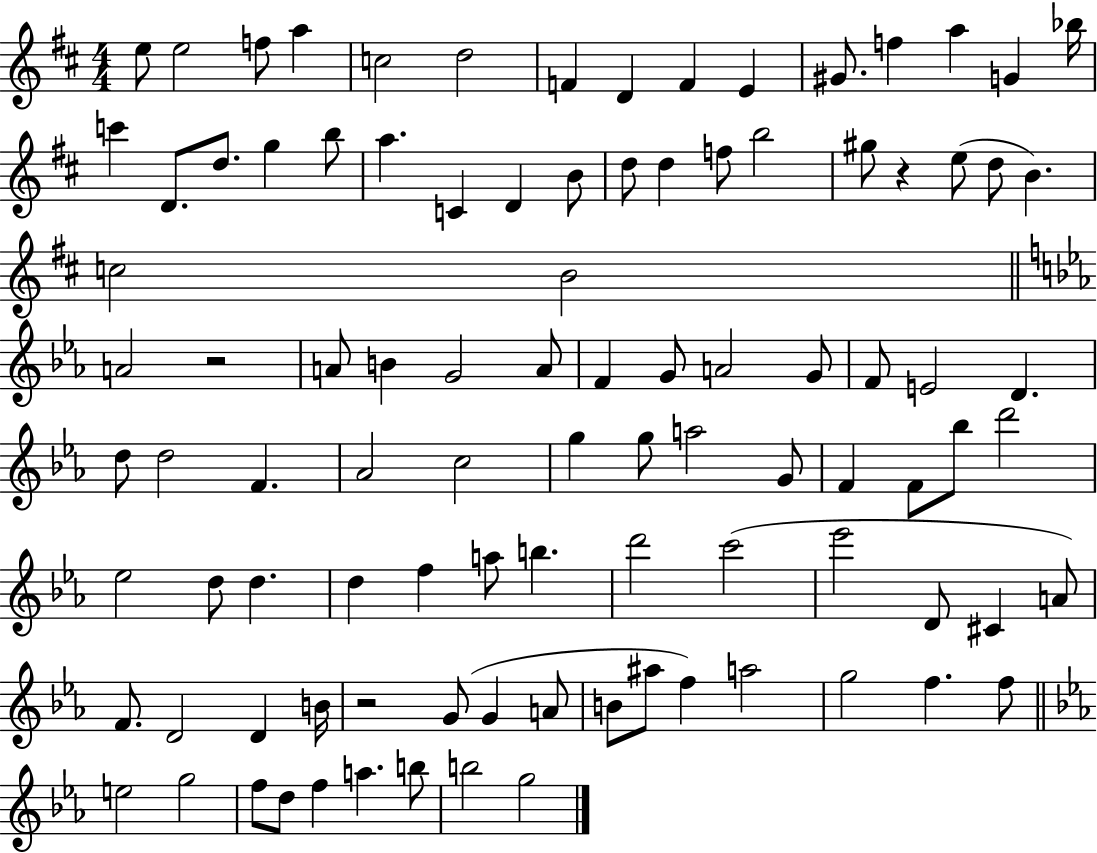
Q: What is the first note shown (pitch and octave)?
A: E5